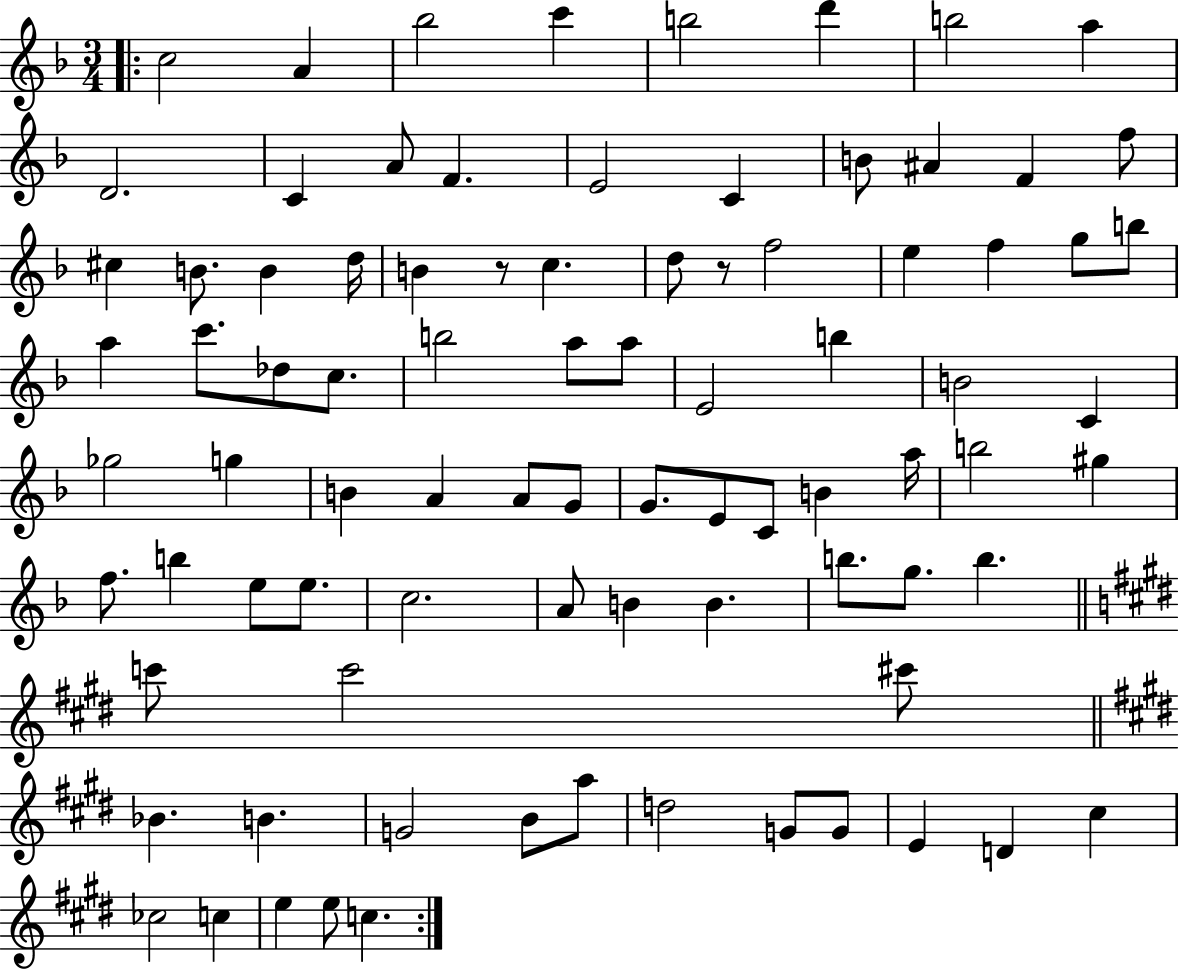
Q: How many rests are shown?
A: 2